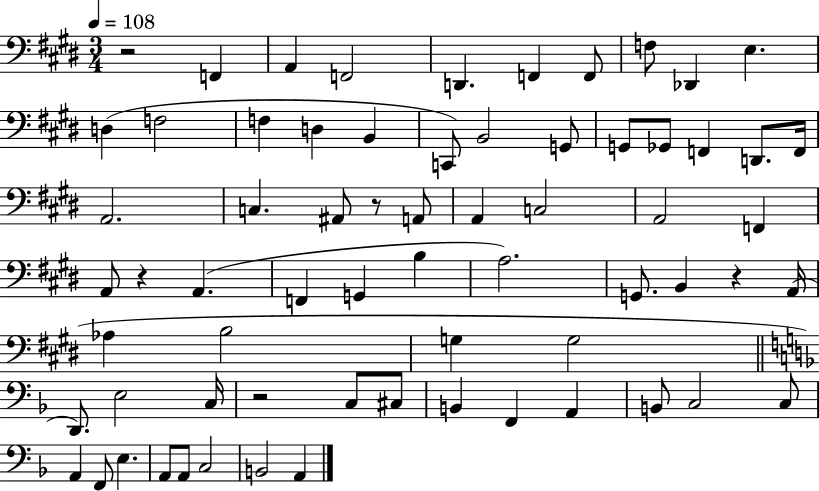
{
  \clef bass
  \numericTimeSignature
  \time 3/4
  \key e \major
  \tempo 4 = 108
  r2 f,4 | a,4 f,2 | d,4. f,4 f,8 | f8 des,4 e4. | \break d4( f2 | f4 d4 b,4 | c,8) b,2 g,8 | g,8 ges,8 f,4 d,8. f,16 | \break a,2. | c4. ais,8 r8 a,8 | a,4 c2 | a,2 f,4 | \break a,8 r4 a,4.( | f,4 g,4 b4 | a2.) | g,8. b,4 r4 a,16( | \break aes4 b2 | g4 g2 | \bar "||" \break \key f \major d,8.) e2 c16 | r2 c8 cis8 | b,4 f,4 a,4 | b,8 c2 c8 | \break a,4 f,8 e4. | a,8 a,8 c2 | b,2 a,4 | \bar "|."
}